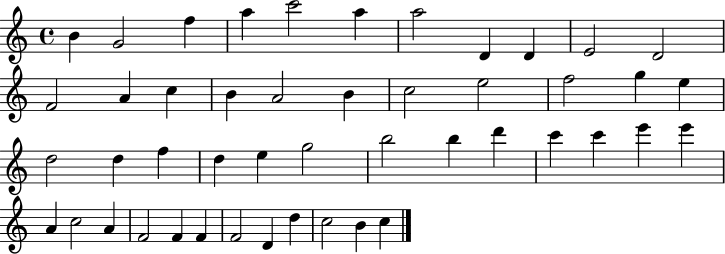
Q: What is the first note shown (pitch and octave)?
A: B4